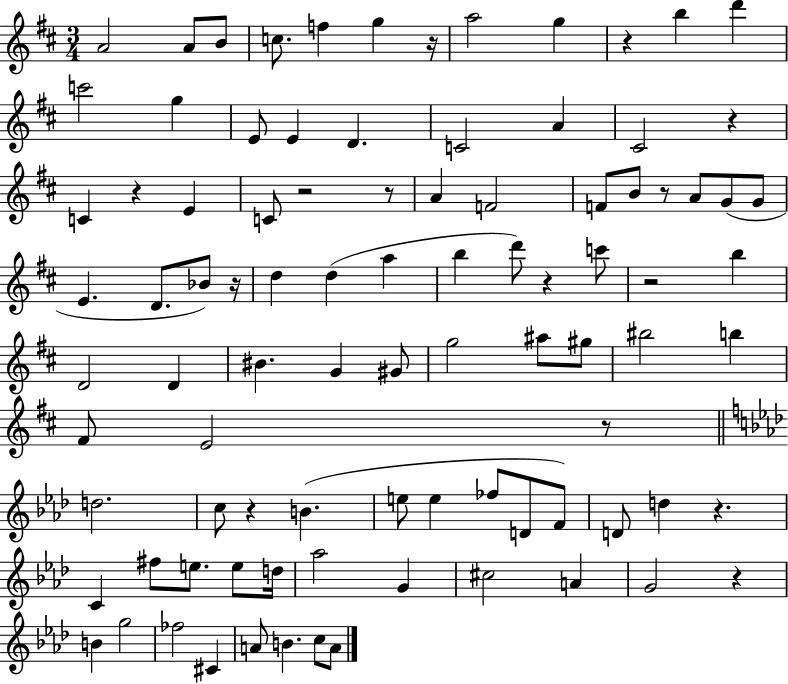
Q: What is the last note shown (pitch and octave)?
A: A4